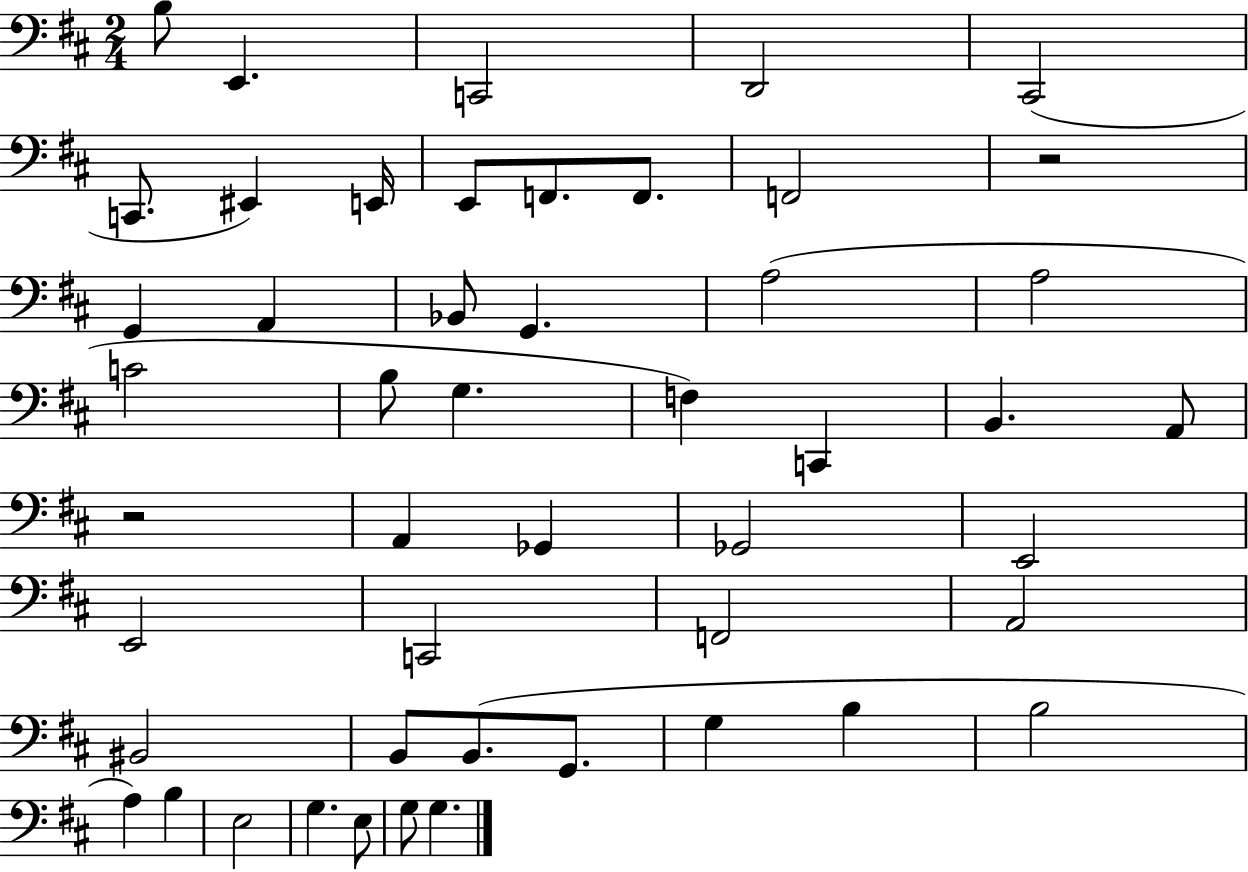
X:1
T:
M:2/4
L:1/8
K:D clef=bass
B, E,,3 | =C,,4 | D,,4 | (C,,4 |
=C,,3/2 ^E,,2) =E,,/2 | E,, =F,,3/2 =F,,3/2 | =F,,4 | z4 |
G,,2 A,,2 | _B,, G,,3 | (A,4 | A,4 |
=C4 | B, G,3 | =F,2) =C,,2 | B,,3 A,, |
z4 | A,,2 _G,,2 | _G,,4 | E,,4 |
E,,4 | =C,,4 | =F,,4 | A,,4 |
^B,,4 | B,, (B,,3/2 G,,3/2 | G,2 B,2 | B,4 |
A,2) B,2 | E,4 | G,3 E, | G, G,3 |]